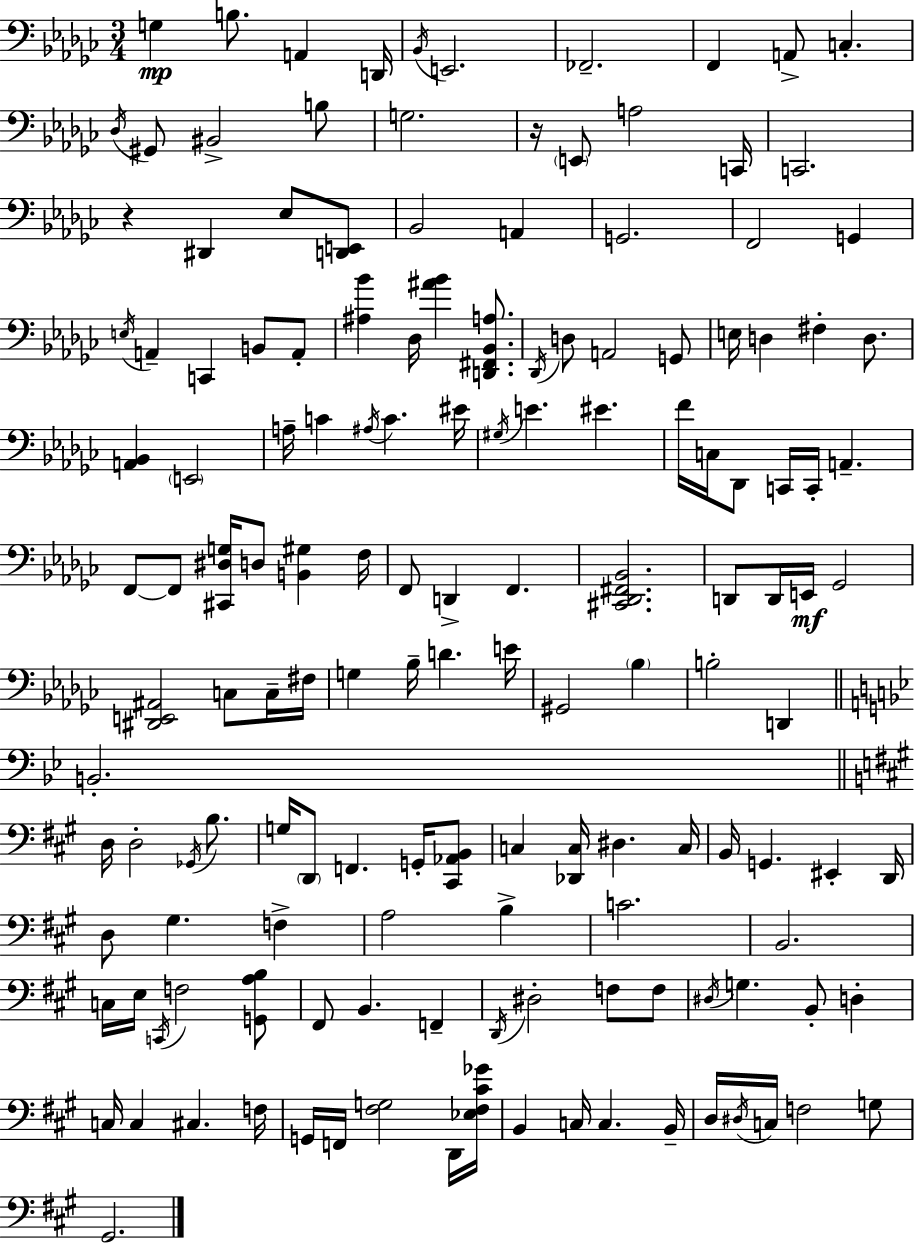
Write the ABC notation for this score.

X:1
T:
M:3/4
L:1/8
K:Ebm clef=bass
!mp!=G,2 =B,3/2 =A,,2 =D,,/2 | {/B,,/2} =E,,6 | !tenuto!_F,,6 | F,,2 !accent!=A,, .=C,3 |
{/D,/2} ^G,, !accent!^B,,4 =B, | =G,6 | z/2 =E,, =A,4 =C,,/2 | =C,,6 |
z2 ^D,,2 E, [=D,,=E,,] | B,,4 =A,,2 | =G,,6 | F,,4 =G,,2 |
{/=E,/2} !tenuto!=A,,2 =C,,2 =B,, .=A,, | [^A,B]2 D,/2 [^AB]2 [=D,,^F,,B,,=A,]3/2 | {/D,,/2} =D, =A,,4 =G,, | =E,/2 =D,2 .^F,2 =D,3/2 |
[=A,,B,,]2 =E,,4 | !tenuto!=A,/2 =C2 {/^A,/2} =C3 ^E/2 | {/^G,/2} =E3 ^E3 | F/2 =C,/2 D,, =C,,/2 .=C,,/2 !tenuto!=A,,3 |
F,,- F,, [^C,,^D,=G,]/2 =D, [=B,,^G,]2 F,/2 | F,, !accent!=D,,2 F,,3 | [^C,,D,,^F,,B,,]6 | =D,, =D,,/2 !mf!=E,,/2 G,,4 |
[^D,,=E,,^A,,]4 =C, !tenuto!=C,/2 ^F,/2 | =G,2 !tenuto!B,/2 =D3 =E/2 | ^G,,4 B,2 | .=B,4 =D,,2 ||
K:Bb clef=bass
.=B,,6 ||
K:A clef=bass
D,/2 .D,4 {/_G,,/2} B,3/2 | =G,/2 D,, =F,,3 .=G,,/2 [C,,_A,,B,,] | =C,2 [_D,,=C,]/2 ^D,3 =C,/2 | B,,/2 =G,,3 .^E,,2 D,,/2 |
D, G,3 !accent!=F,2 | A,4 !accent!B,2 | =C6 | B,,6 |
=C,/2 E,/2 {/=C,,/2} =F,4 [=G,,A,B,] | F,, B,,3 !tenuto!=F,,2 | {/D,,/2} .^D,4 =F, =F, | {/^D,/2} =G,3 .B,, .=D,2 |
=C,/2 =C,2 ^C,3 =F,/2 | =G,,/2 =F,,/2 [^F,=G,]4 D,,/2 [_E,^F,C_G]/2 | B,,2 =C,/2 =C,3 !tenuto!B,,/2 | D,/2 {/^D,/2} =C,/2 =F,4 =G, |
G,,6 |]